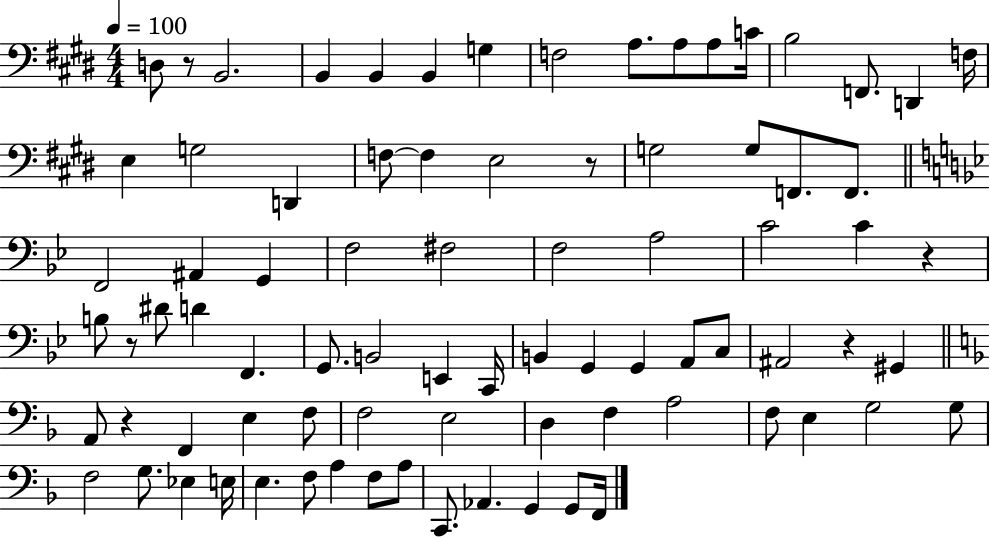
D3/e R/e B2/h. B2/q B2/q B2/q G3/q F3/h A3/e. A3/e A3/e C4/s B3/h F2/e. D2/q F3/s E3/q G3/h D2/q F3/e F3/q E3/h R/e G3/h G3/e F2/e. F2/e. F2/h A#2/q G2/q F3/h F#3/h F3/h A3/h C4/h C4/q R/q B3/e R/e D#4/e D4/q F2/q. G2/e. B2/h E2/q C2/s B2/q G2/q G2/q A2/e C3/e A#2/h R/q G#2/q A2/e R/q F2/q E3/q F3/e F3/h E3/h D3/q F3/q A3/h F3/e E3/q G3/h G3/e F3/h G3/e. Eb3/q E3/s E3/q. F3/e A3/q F3/e A3/e C2/e. Ab2/q. G2/q G2/e F2/s